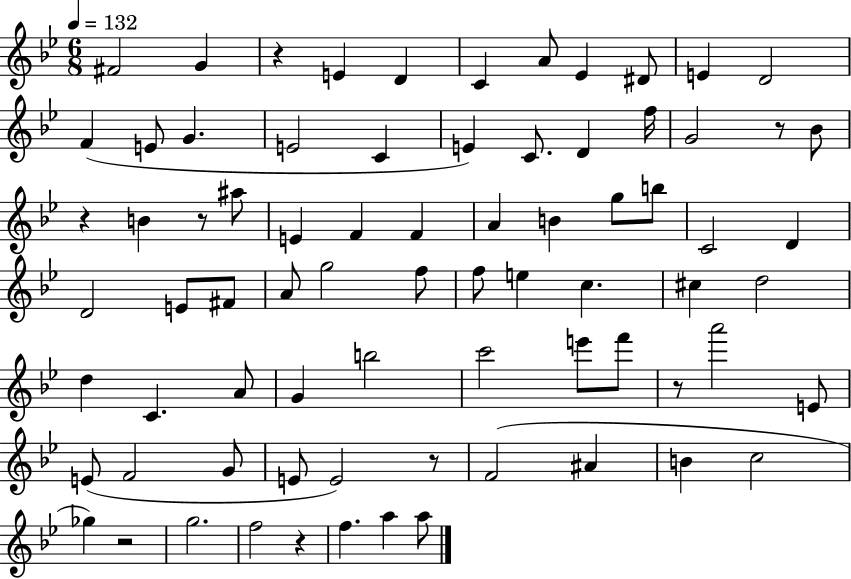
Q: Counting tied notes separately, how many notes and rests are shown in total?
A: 76